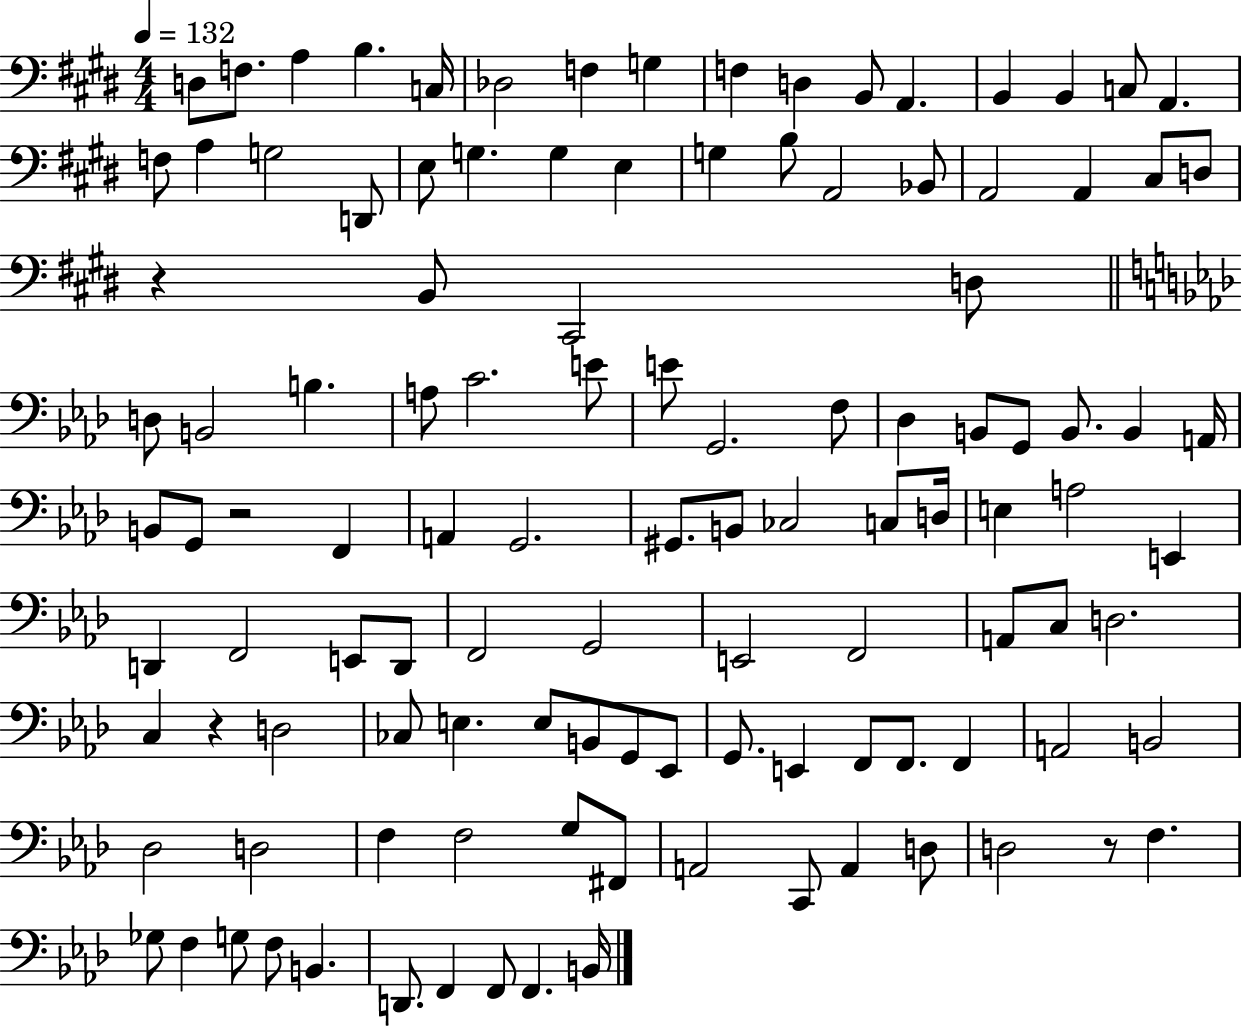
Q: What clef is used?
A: bass